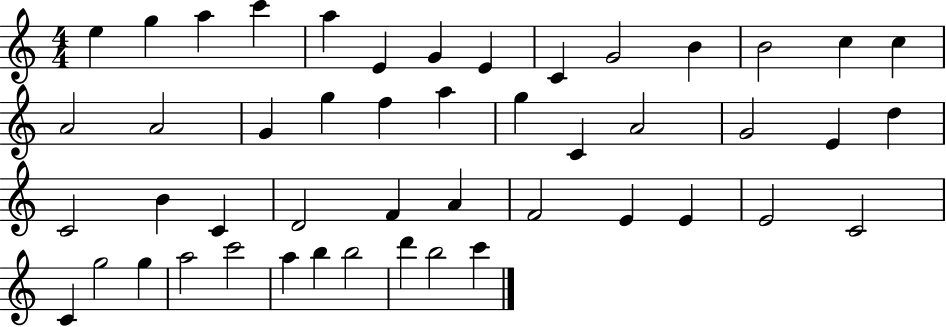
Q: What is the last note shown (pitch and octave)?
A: C6